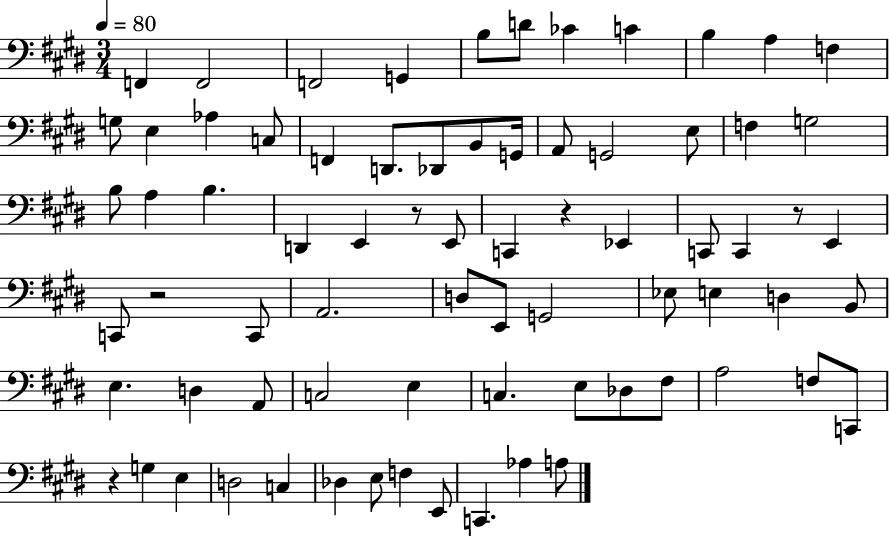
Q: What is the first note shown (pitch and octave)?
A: F2